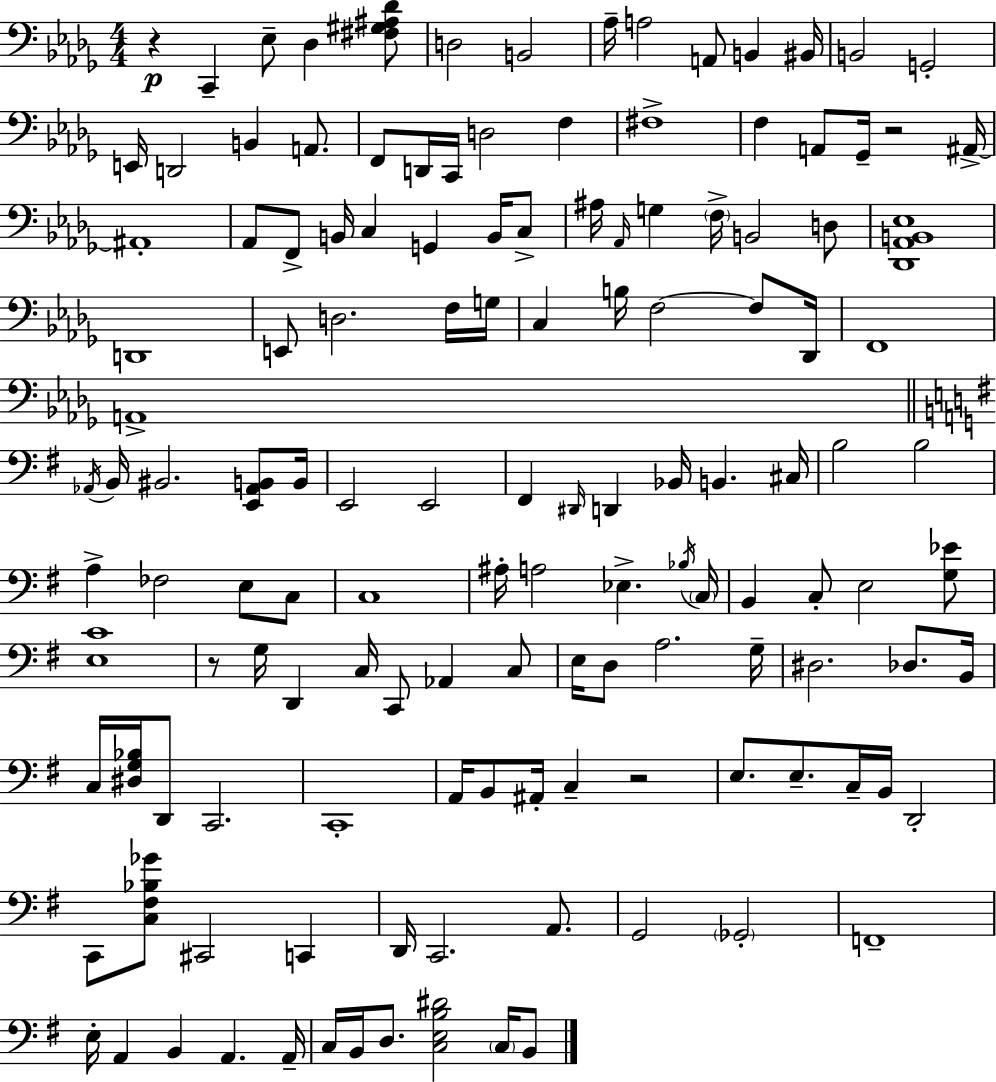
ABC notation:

X:1
T:
M:4/4
L:1/8
K:Bbm clef=bass
!p!z2 !tenuto!C,,2 !tenuto!E, D,2 [^F,^G,^A,D] | =D,4 =B,,4 | !tenuto!A,/2 =A,4 =A,, =B,,2 ^B,,/2 | =B,,4 .=G,,4 |
=E,,/2 =D,,4 =B,,2 =A,,3/2 | F,, =D,,/2 C,,/2 =D,4 F,2 | !accent!^F,8 | F,2 =A,, !tenuto!G,,/2 z4 !accent!^A,,/2- |
.^A,,8 | A,, !accent!F,, =B,,/2 C,2 =G,,2 =B,,/2 !accent!C, | ^A,/2 {_A,,/2} =G,2 !accent!F,/2 =B,,4 =D, | [D,,A,,=B,,E,]8 |
=D,,8 | =E,, =D,6 F,/2 =G,/2 | C,2 =B,/2 F,4- F, D,,/2 | F,,8 |
!accent!=A,,8 ||
K:G clef=bass
{/_A,,/2} B,,/2 ^B,,6 [E,,_A,,=B,,] =B,,/2 | E,,4 E,,4 | F,,2 {^D,,/2} =D,,2 _B,,/2 =B,,3 ^C,/2 | B,4 B,4 |
!accent!A,2 _F,4 E, C, | C,8 | .^A,/2 =A,4 !accent!_E,3 {/_B,/2} C,/2 | B,,2 .C, E,4 [G,_E] |
[E,C]8 | z G,/2 D,,2 C,/2 C,, _A,,2 C, | E,/2 D, A,6 !tenuto!G,/2 | ^D,6 _D,3/2 B,,/2 |
C,/2 [^D,G,_B,]/2 =D,, C,,6 | .C,,8 | A,,/2 B,, .^A,,/2 !tenuto!C,2 z4 | E,3/2 !tenuto!E,3/2 !tenuto!C,/2 B,,/2 .D,,4 |
C,, [C,F,_B,_G] ^C,,4 =C,,2 | D,,/2 C,,6 A,,3/2 | G,,4 ._G,,4 | !tenuto!=F,,8 |
.E,/2 A,,2 B,,2 A,,3 !tenuto!A,,/2 | C,/2 B,,/2 D,3/2 [C,E,B,^D]4 C,/2 B,, |]